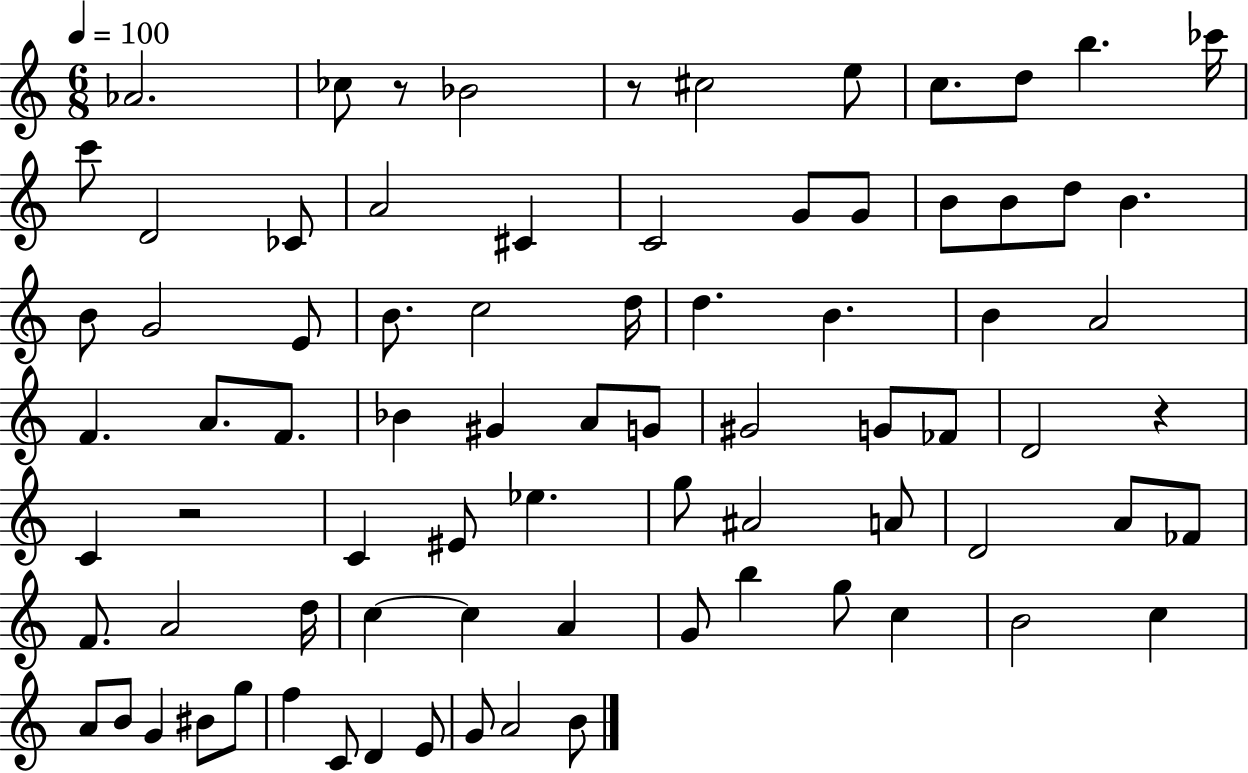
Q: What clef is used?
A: treble